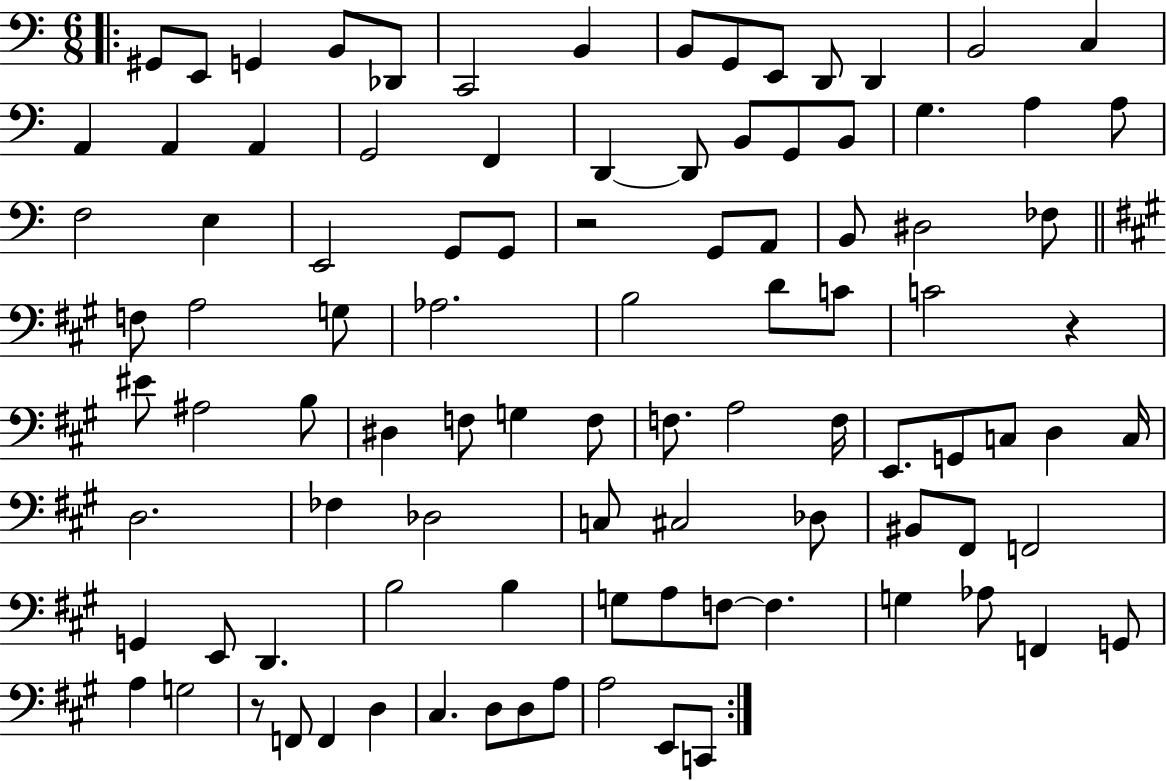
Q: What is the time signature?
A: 6/8